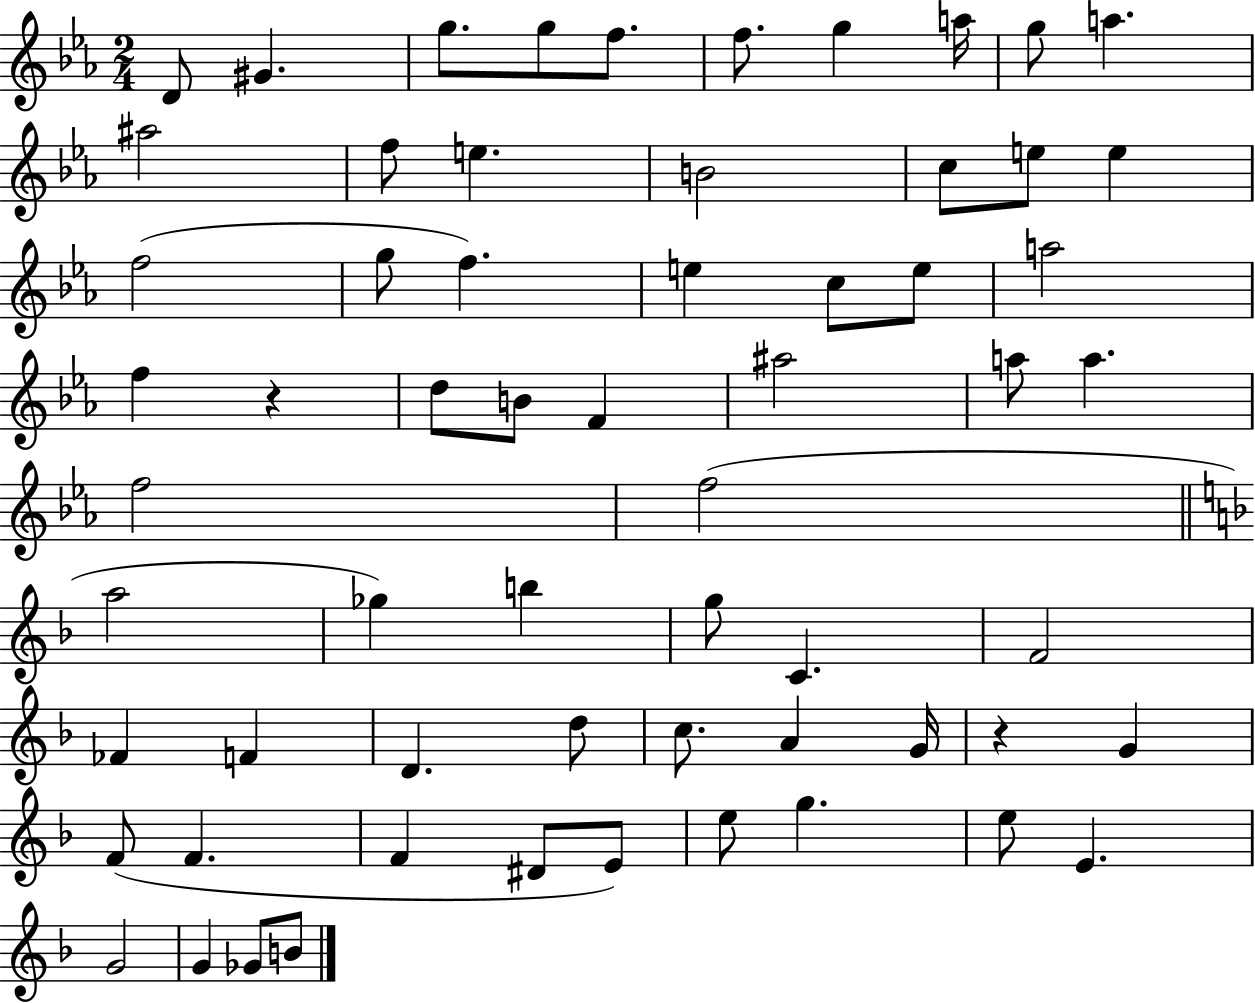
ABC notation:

X:1
T:
M:2/4
L:1/8
K:Eb
D ^G3 | g3/2 g f3/2 | f3/2 g2 =a/2 | g =a3 |
^a4 | f =e3 | =B4 | c =e =e2 |
(f4 | g f3) | =e2 c =e | =a4 |
f2 z2 | d =B F2 | ^a4 | =a =a3 |
f4 | (f4 ||
K:F
a4 | _g2) =b2 | g C3 | F4 |
_F2 =F2 | D3 d | c3/2 A2 G/2 | z2 G2 |
(F F3 | F2 ^D E) | e g3 | e E3 |
G4 | G2 _G =B |]